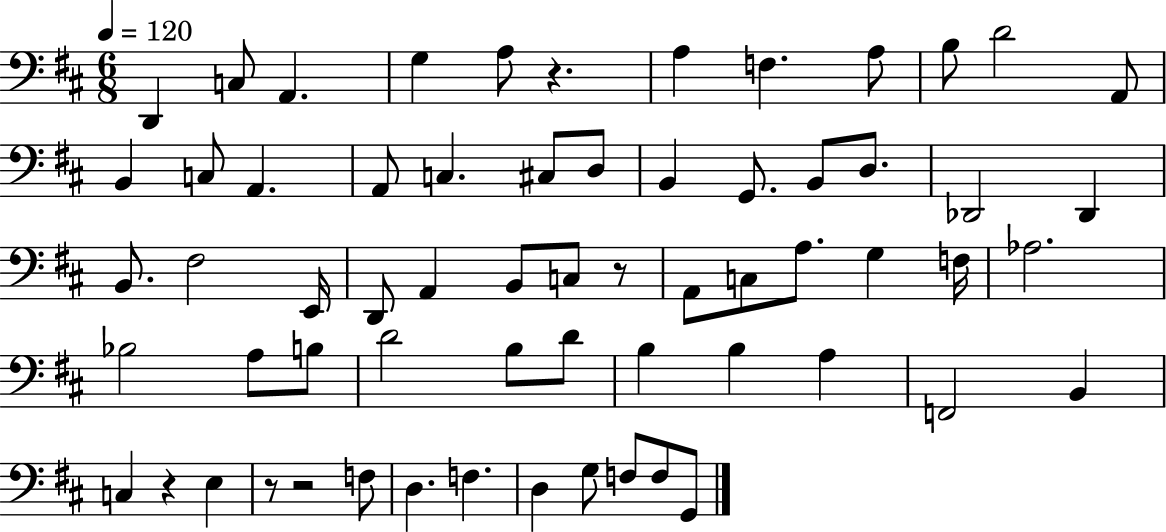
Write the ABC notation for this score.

X:1
T:
M:6/8
L:1/8
Q:1/4=120
K:D clef=bass
D,,2 =C, A,,3 | G,2 A, z3 | A,2 =F,3 A, | B, D4 A,, |
B,,2 =C, A,,3 | A,, =C,3 ^C, D, | B,,2 G,,3/2 B,, D,3/2 | _D,,4 _D,,2 |
B,,3/2 F,4 E,,/2 | D,, A,,2 B,, =C, z | A,, =C, A,3/2 G,2 =F,/2 | _A,6 |
_B,4 A, =B, | D4 B, D | B,2 B,2 A,2 | =F,,4 B,,2 |
=C,2 z2 E,2 | z z4 =F, | D,3 =F,3 | D,2 G, =F, =F, G,, |]